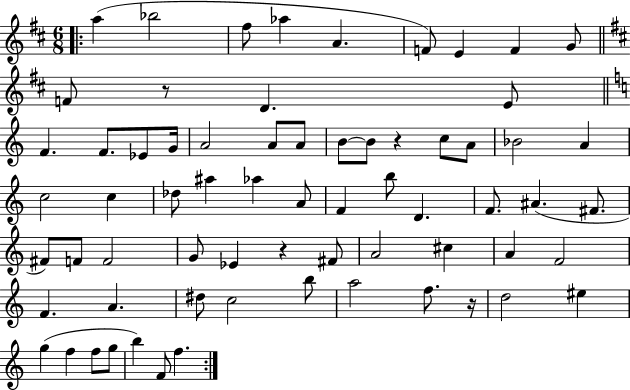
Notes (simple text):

A5/q Bb5/h F#5/e Ab5/q A4/q. F4/e E4/q F4/q G4/e F4/e R/e D4/q. E4/e F4/q. F4/e. Eb4/e G4/s A4/h A4/e A4/e B4/e B4/e R/q C5/e A4/e Bb4/h A4/q C5/h C5/q Db5/e A#5/q Ab5/q A4/e F4/q B5/e D4/q. F4/e. A#4/q. F#4/e. F#4/e F4/e F4/h G4/e Eb4/q R/q F#4/e A4/h C#5/q A4/q F4/h F4/q. A4/q. D#5/e C5/h B5/e A5/h F5/e. R/s D5/h E#5/q G5/q F5/q F5/e G5/e B5/q F4/e F5/q.